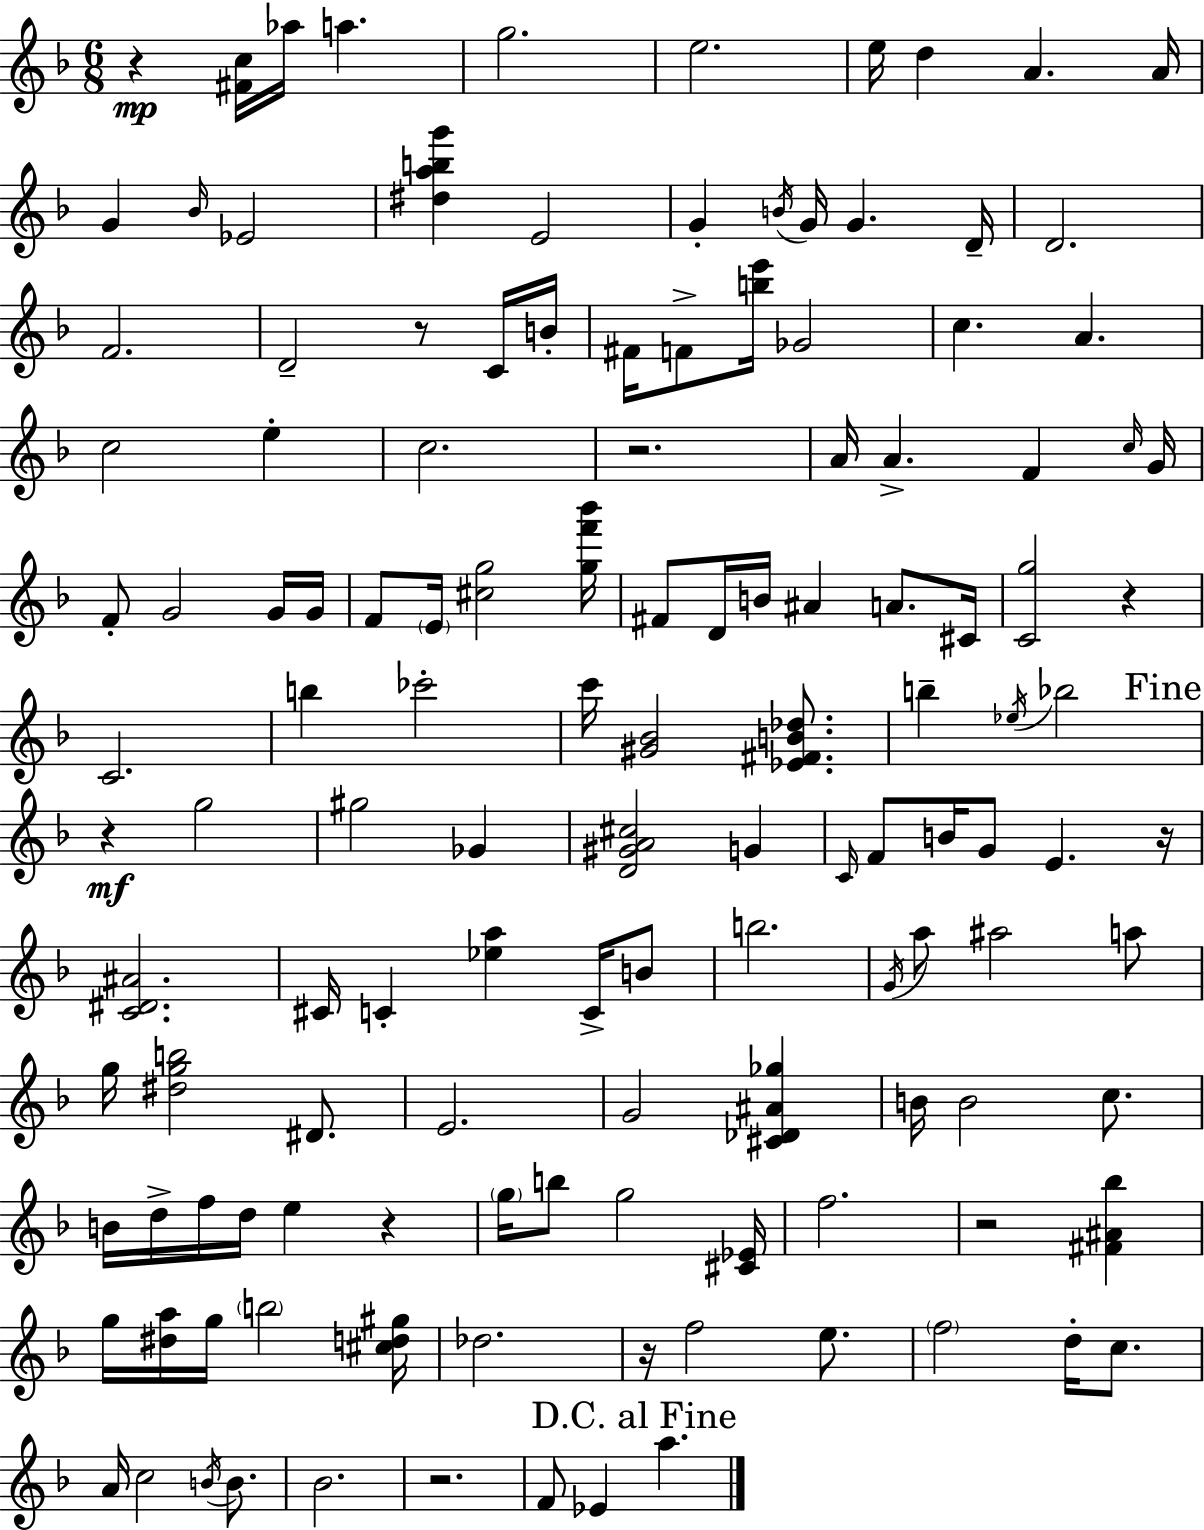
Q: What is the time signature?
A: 6/8